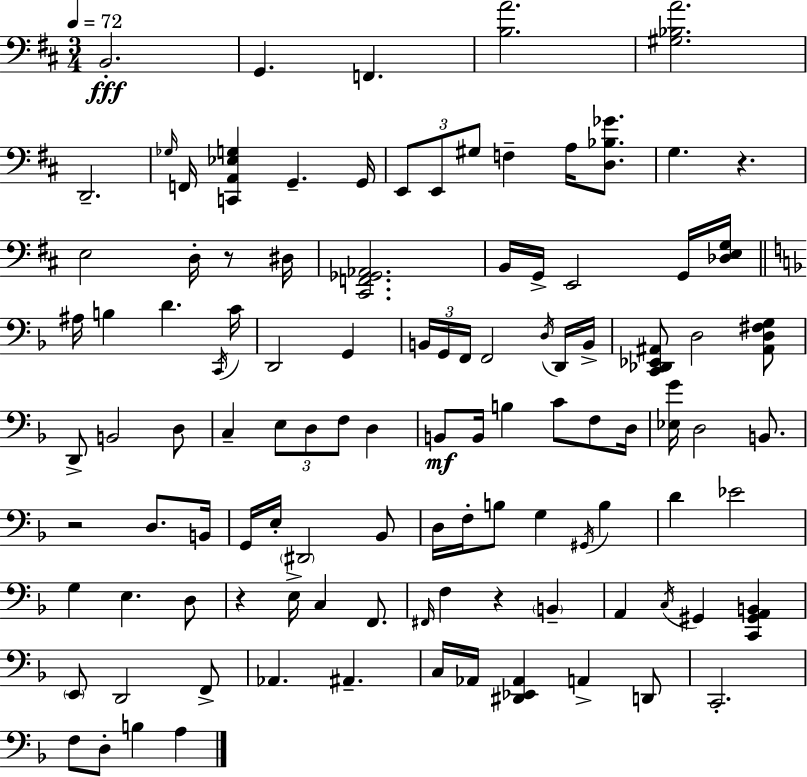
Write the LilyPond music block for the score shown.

{
  \clef bass
  \numericTimeSignature
  \time 3/4
  \key d \major
  \tempo 4 = 72
  b,2.-.\fff | g,4. f,4. | <b a'>2. | <gis bes a'>2. | \break d,2.-- | \grace { ges16 } f,16 <c, a, ees g>4 g,4.-- g,16 | \tuplet 3/2 { e,8 e,8 gis8 } f4-- a16 <d bes ges'>8. | g4. r4. | \break e2 d16-. r8 dis16 | <cis, f, ges, aes,>2. | b,16 g,16-> e,2 g,16 <des e g>16 | \bar "||" \break \key d \minor ais16 b4 d'4. \acciaccatura { c,16 } c'16 | d,2 g,4 | \tuplet 3/2 { b,16 g,16 f,16 } f,2 \acciaccatura { d16 } d,16 b,16-> | <c, des, ees, ais,>8 d2 <ais, d fis g>8 | \break d,8-> b,2 d8 | c4-- \tuplet 3/2 { e8 d8 f8 } d4 | b,8\mf b,16 b4 c'8 f8 d16 | <ees g'>16 d2 b,8. | \break r2 d8. b,16 | g,16 e16-. \parenthesize dis,2 bes,8 | d16 f16-. b8 g4 \acciaccatura { gis,16 } b4 | d'4 ees'2 | \break g4 e4. d8 | r4 e16-> c4 f,8. | \grace { fis,16 } f4 r4 \parenthesize b,4-- | a,4 \acciaccatura { c16 } gis,4 <c, gis, a, b,>4 | \break \parenthesize e,8 d,2 f,8-> | aes,4. ais,4.-- | c16 aes,16 <dis, ees, aes,>4 a,4-> d,8 | c,2.-. | \break f8 d8-. b4 a4 | \bar "|."
}